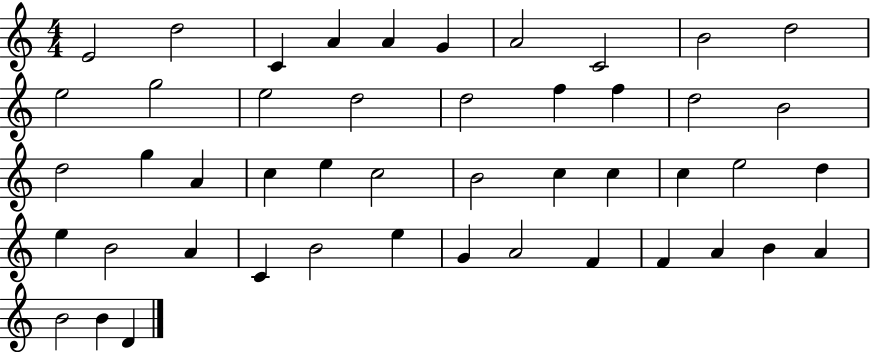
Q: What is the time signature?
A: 4/4